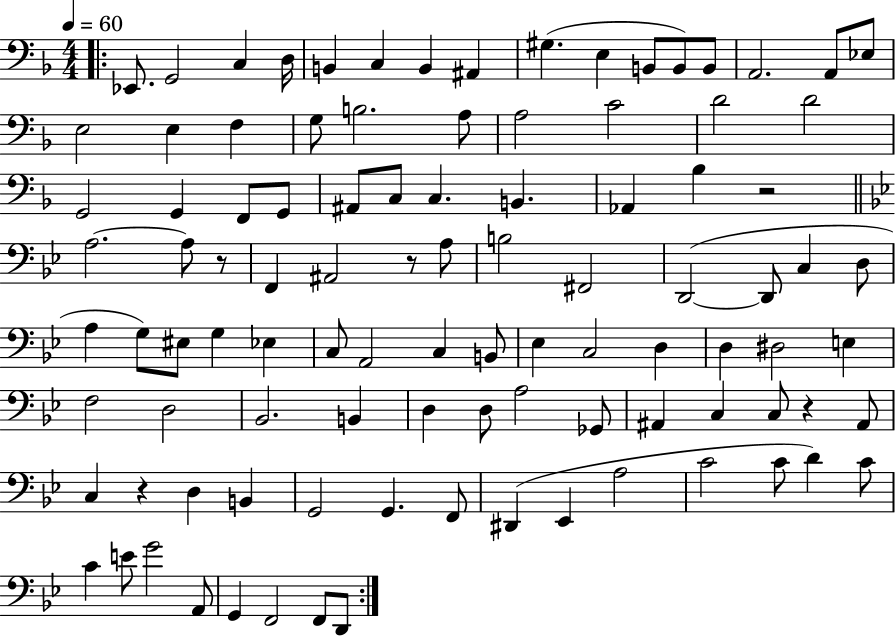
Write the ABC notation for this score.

X:1
T:
M:4/4
L:1/8
Q:1/4=60
K:F clef=bass
|: _E,,3/2 G,,4 C,2 D,/2 | =B,,2 C,2 =B,,2 ^A,,2 | (^G,3 E,2 =B,, =B,,) =B,, | A,,6 A,, _E, |
E,4 E,2 F,2 | G, =B,6 A, | A,4 C4 | D4 D4 |
G,,4 G,,2 F,, G,, | ^A,, C, C,3 =B,,3 | _A,,2 B,2 z4 ||
K:Bb clef=bass
A,6- A, z | F,,2 ^A,,4 z =A, | =B,4 ^F,,4 | (D,,4- D,, C,2 D, |
A,2 G,) ^E, G,2 _E,2 | C, A,,4 C,2 =B,, | E,2 C,4 D,2 | D,2 ^D,4 =E,2 |
F,4 D,4 | B,,6 =B,,2 | D,2 D, A,4 _G,, | ^A,,2 C,2 C, z2 ^A,, |
C,2 z2 D,2 =B,,2 | G,,4 G,,3 F,, | (^D,,2 E,,2 A,4 | C4 C D2) C |
C2 =E G4 A,, | G,,2 F,,4 F,, D,, :|